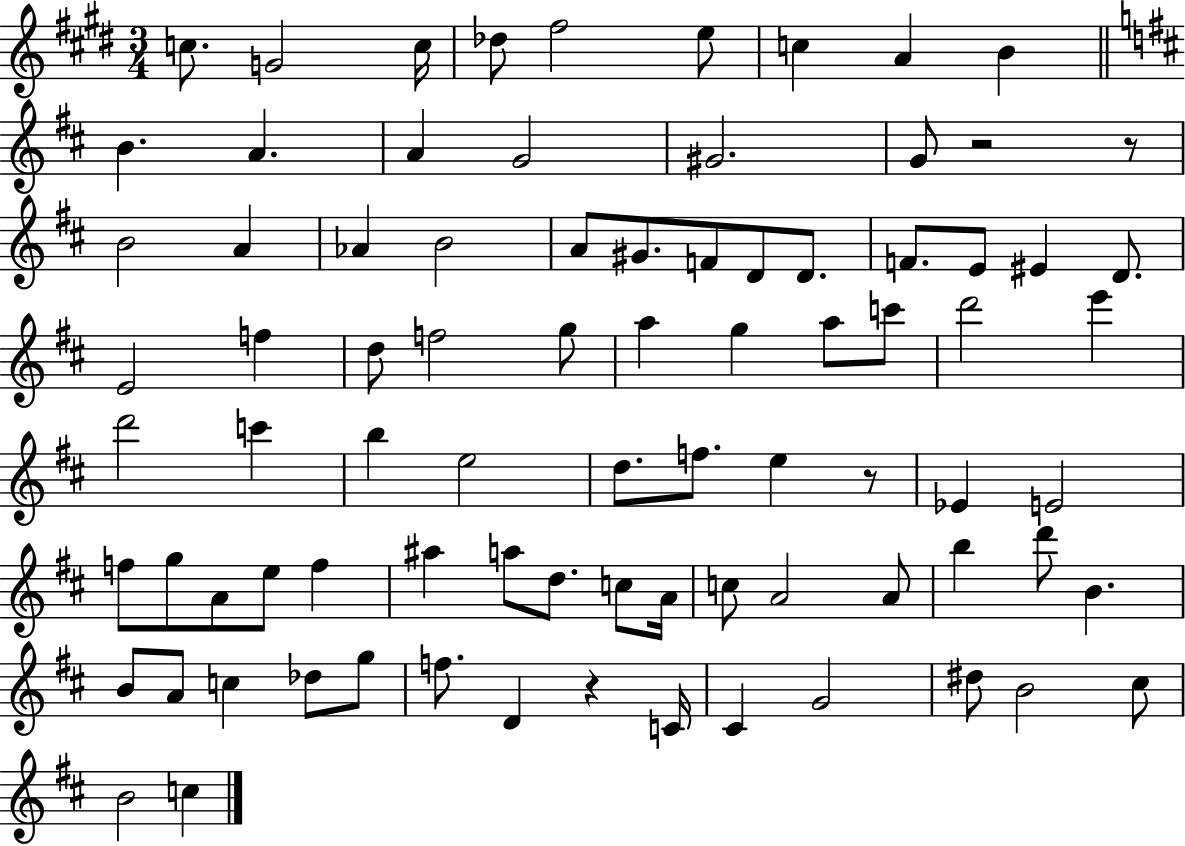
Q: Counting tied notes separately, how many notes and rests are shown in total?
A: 83